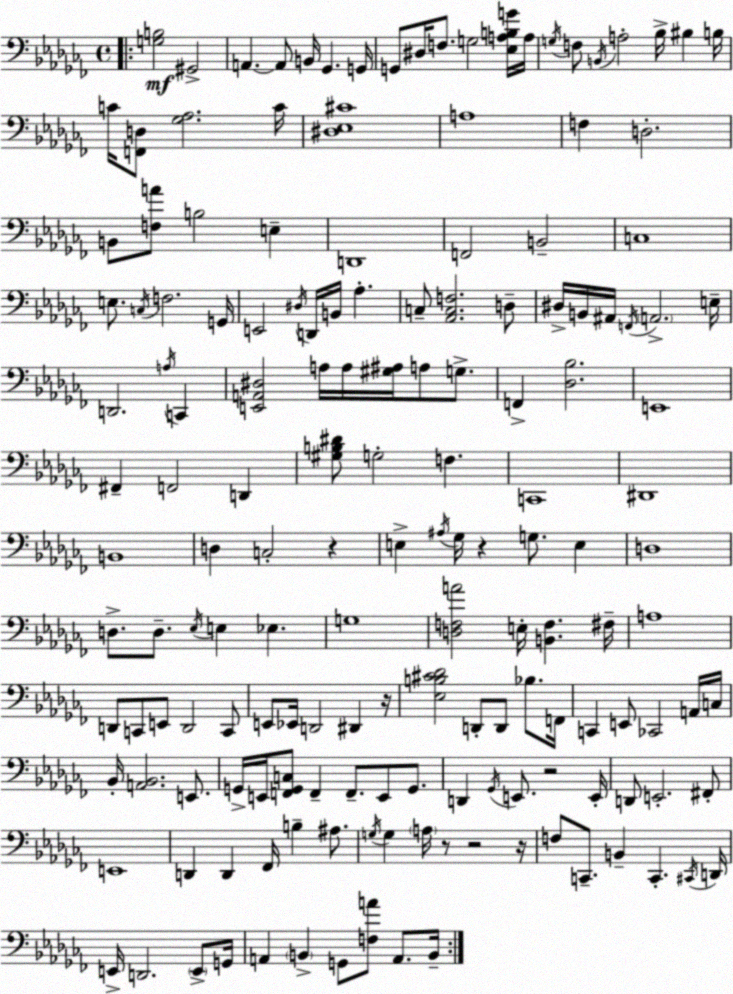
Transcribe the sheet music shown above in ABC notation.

X:1
T:
M:C
L:1/8
K:Abm clef=bass
|: !mf![=G,=B,]4 !accent!^G,,4 | =A,,3- =A,, =B,,/2 G,,3 =G,,/2 | =G,, ^D,/2 =F,3/2 =G,4 [E,=A,=B,=G]/2 =A,/2 | {/=G,/2} =F, {/=B,,/2} .=A,4 !accent!_B,/2 ^B,2 =B,/2 |
=C/2 [=F,,=D,] [G,A,]6 =C/2 | [^D,E,^C]8 | =A,8 | =F,2 .=D,6 |
=B,, [=F,=A] =B,4 !tenuto!=E,2 | =D,,8 | =F,,4 !tenuto!=B,,4 | =C,8 |
=E,3/2 {/=C,/2} =F,6 =G,,/2 | =E,,4 {/^D,/2} =D,,/2 =B,,/2 .A,3 | !tenuto!=C, [A,,=C,=F,]6 !tenuto!=D, | !accent!^D,/2 =B,,/2 ^A,,/2 {/=F,,/2} !accent!=A,,6 !tenuto!=E,/2 |
=D,,6 {/=A,/2} =C,,2 | [=E,,=A,,^D,]4 =A,/2 =A,/2 [^G,^A,]/2 =A, !accent!=G,3/2 | !accent!=F,,2 [D,B,]6 | =E,,8 |
!tenuto!^F,,2 =F,,4 =D,,2 | [^G,=B,^D] .=G,4 =F,3 | =C,,8 | ^D,,8 |
=B,,8 | =D,2 .=C,4 z2 | !accent!=E,2 {/^A,/2} G,/2 z2 =G,3/2 =E,2 | =D,8 |
!accent!=D,3/2 !tenuto!=D,3/2 {/E,/2} =E,2 _E,3 | =G,8 | [=D,=F,=A]4 .=E,/2 [=B,,=F,]3 !tenuto!^F,/2 | =A,8 |
=D,, =C,, =E,, =D,,4 =C,, | =E,, _E,,/2 =D,,4 ^D,,2 z/2 | [E,=B,^CD]4 .=D,, =D,, _B,3/2 =F,,/2 | =C,,2 =E,, _C,,4 =A,,/2 =C,/2 |
.B,,/2 [=A,,B,,]6 =E,,3/2 | !accent!=G,,/2 =E,,/2 [=F,,=G,,=C,] !tenuto!=F,,2 !tenuto!=F,,3/2 =E,, =G,,3/2 | =D,,2 {/G,,/2} =E,,3/2 z4 .=E,,/2 | =D,, .=E,,6 .^F,, |
=E,,8 | =D,,2 =D,,2 F,,/2 !tenuto!=B,2 ^A,3/2 | {/=G,/2} =G,2 =A,/2 z z4 z/2 | =F, !tenuto!=C,,3/2 !tenuto!=B,,2 .=C,,3 {/^C,,/2} =D,,/2 |
!accent!=E,,/2 =D,,6 !accent!=E,, =G,,/2 | =A,,2 !accent!=B,,2 =G,, [=F,=A] =A,,3/2 !tenuto!=B,,/2 :|